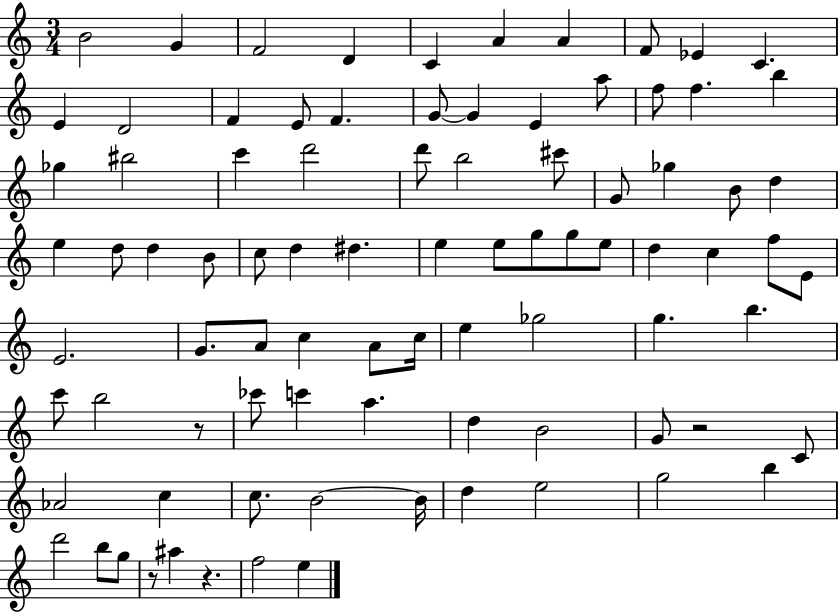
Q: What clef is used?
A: treble